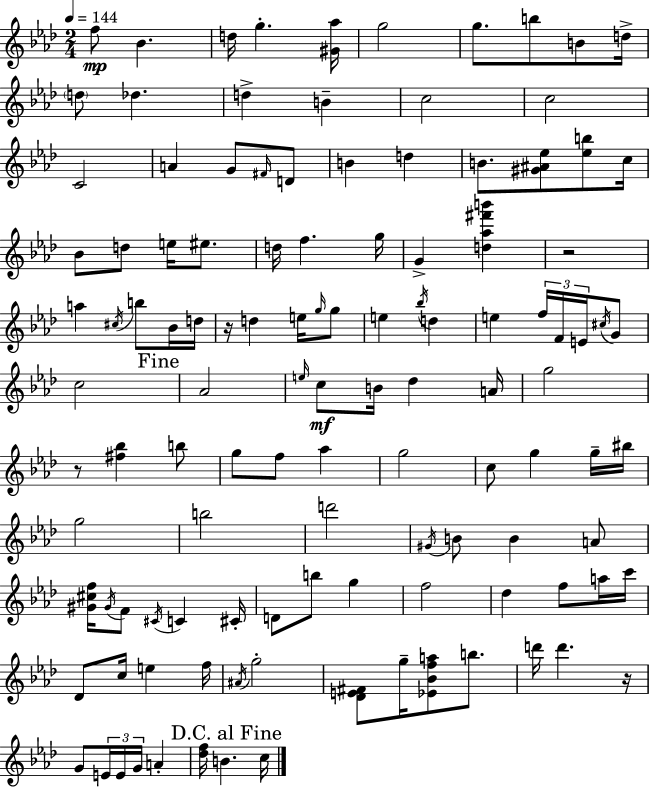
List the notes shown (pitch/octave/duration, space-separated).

F5/e Bb4/q. D5/s G5/q. [G#4,Ab5]/s G5/h G5/e. B5/e B4/e D5/s D5/e Db5/q. D5/q B4/q C5/h C5/h C4/h A4/q G4/e {F#4/s} D4/e B4/q D5/q B4/e. [G#4,A#4,Eb5]/e [Eb5,B5]/e C5/s Bb4/e D5/e E5/s E#5/e. D5/s F5/q. G5/s G4/q [D5,Ab5,F#6,B6]/q R/h A5/q {C#5/s} B5/e Bb4/s D5/s R/s D5/q E5/s {G5/s} G5/e E5/q {Bb5/s} D5/q E5/q 3(F5/s F4/s E4/s) {C#5/s} G4/e C5/h Ab4/h {E5/s} C5/e B4/s Db5/q A4/s G5/h R/e [F#5,Bb5]/q B5/e G5/e F5/e Ab5/q G5/h C5/e G5/q G5/s B#5/s G5/h B5/h D6/h {G#4/s} B4/e B4/q A4/e [G#4,C#5,F5]/s {G#4/s} F4/e {C#4/s} C4/q C#4/s D4/e B5/e G5/q F5/h Db5/q F5/e A5/s C6/s Db4/e C5/s E5/q F5/s {A#4/s} G5/h [Db4,E4,F#4]/e G5/s [Eb4,Bb4,F5,A5]/e B5/e. D6/s D6/q. R/s G4/e 3(E4/s E4/s G4/s) A4/q [Db5,F5]/s B4/q. C5/s